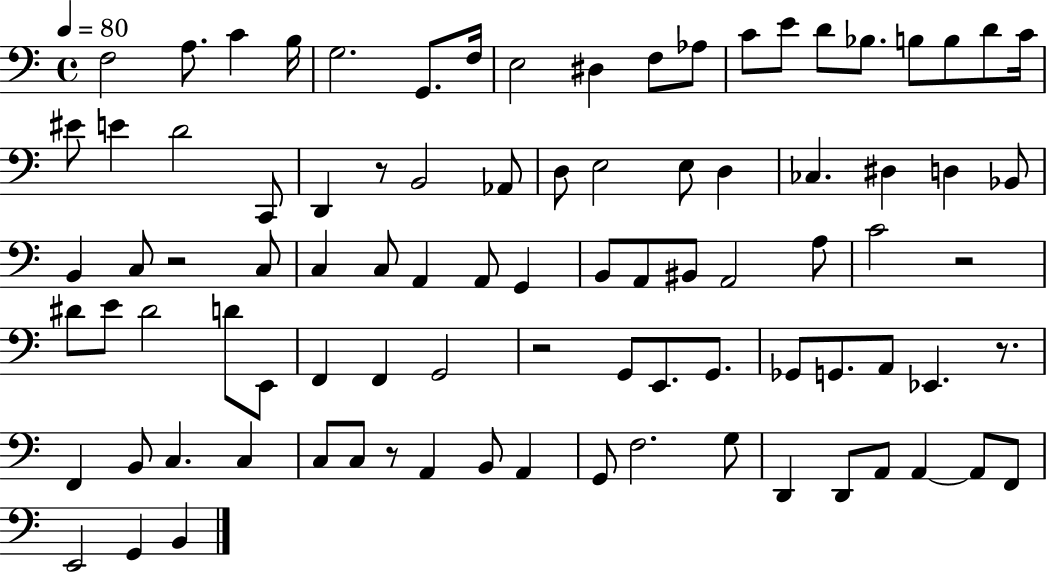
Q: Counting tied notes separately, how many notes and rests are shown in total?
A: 90